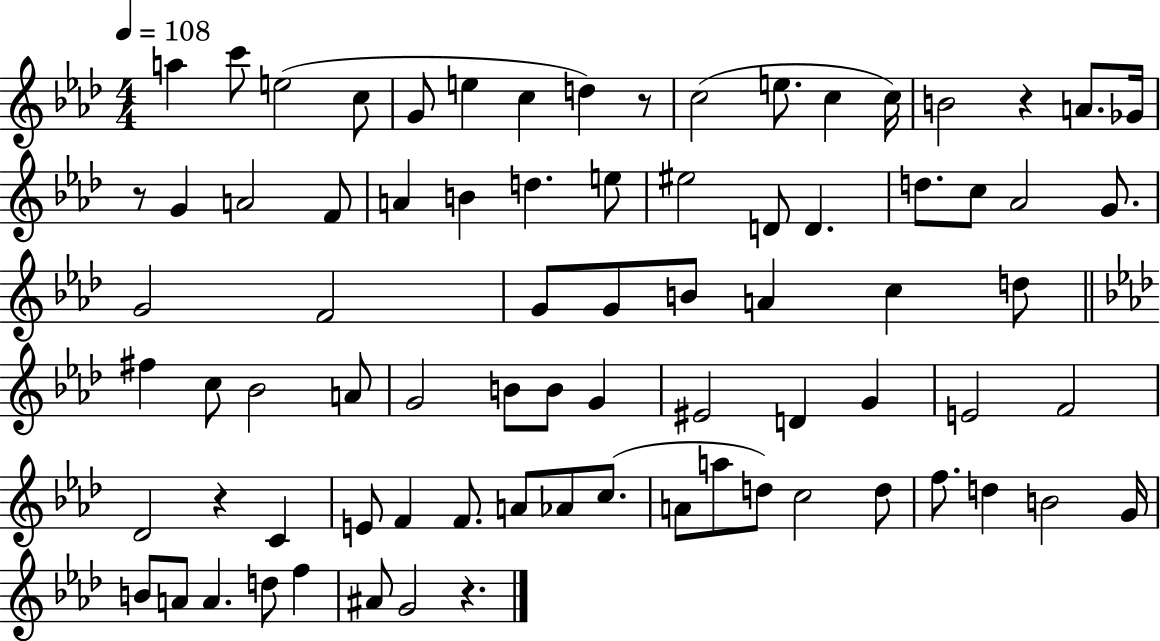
{
  \clef treble
  \numericTimeSignature
  \time 4/4
  \key aes \major
  \tempo 4 = 108
  a''4 c'''8 e''2( c''8 | g'8 e''4 c''4 d''4) r8 | c''2( e''8. c''4 c''16) | b'2 r4 a'8. ges'16 | \break r8 g'4 a'2 f'8 | a'4 b'4 d''4. e''8 | eis''2 d'8 d'4. | d''8. c''8 aes'2 g'8. | \break g'2 f'2 | g'8 g'8 b'8 a'4 c''4 d''8 | \bar "||" \break \key aes \major fis''4 c''8 bes'2 a'8 | g'2 b'8 b'8 g'4 | eis'2 d'4 g'4 | e'2 f'2 | \break des'2 r4 c'4 | e'8 f'4 f'8. a'8 aes'8 c''8.( | a'8 a''8 d''8) c''2 d''8 | f''8. d''4 b'2 g'16 | \break b'8 a'8 a'4. d''8 f''4 | ais'8 g'2 r4. | \bar "|."
}